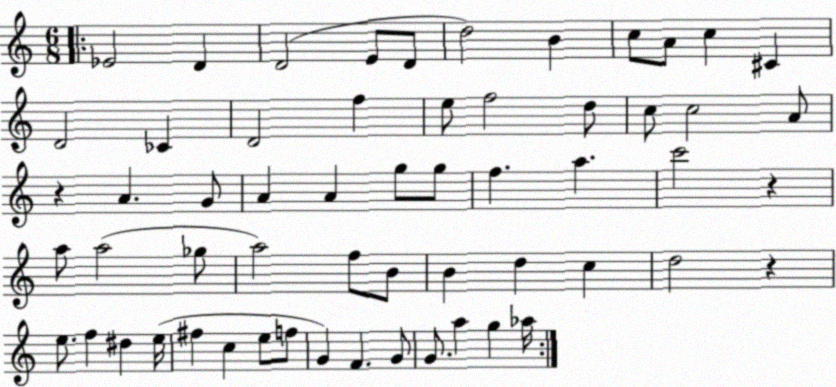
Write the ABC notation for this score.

X:1
T:
M:6/8
L:1/8
K:C
|: _E4 D2 | (D4 E D | d4) B2 | c A c2 ^C2 |
D4 _C2 | D4 f2 | e f4 d | c c4 A |
z2 A3 G | A2 A2 g g | f3 a3 | c'4 z2 |
a (a4 _g | a4) f B | B2 d2 c2 | d4 z2 |
e3/2 f2 ^d2 (e/2 | ^f2 c2 e =f | G2) F3 G | G3/2 a2 g2 _a/2 :|